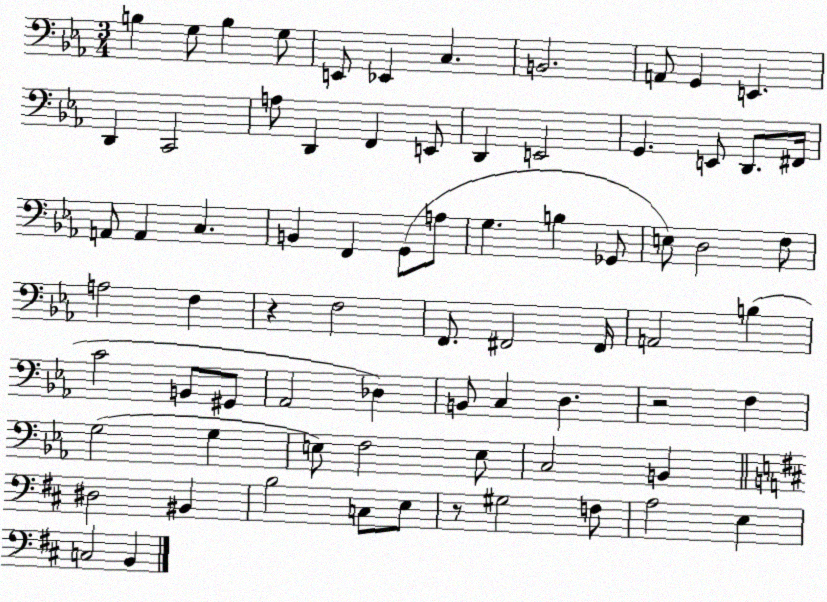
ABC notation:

X:1
T:
M:3/4
L:1/8
K:Eb clef=bass
=B,2 G, =B,2 G, | =E,, _E,,2 C,3 | =B,,6 | =A,, G,,2 =E,,3 |
D,,2 C,,4 | =A, D,,2 F,,2 =E,, | D,,2 =E,,4 | G,,3 =E,, D,,3/2 ^F,,/2 |
=A,, =A,,2 C,3 | =B,,2 F,,2 (G,, =A, | G,3 =B,2 _G,, | =E,) D,4 F, |
=A,4 F,2 | z2 F,4 | F,,3/2 ^F,,4 ^F,,/2 | =A,,4 (=B,2 |
C4 =B,, ^G,, | A,,4 _D,2) | =B,, C,2 D,3 | z4 F,2 |
(G,4 G,2 | =E,) F,4 =E, | C,4 =B,,2 ||
K:Bm clef=bass
^D,4 ^B,,2 | B,4 =C, E, | z ^G,4 =F, | A,4 E,2 |
=C,4 B,,2 |]